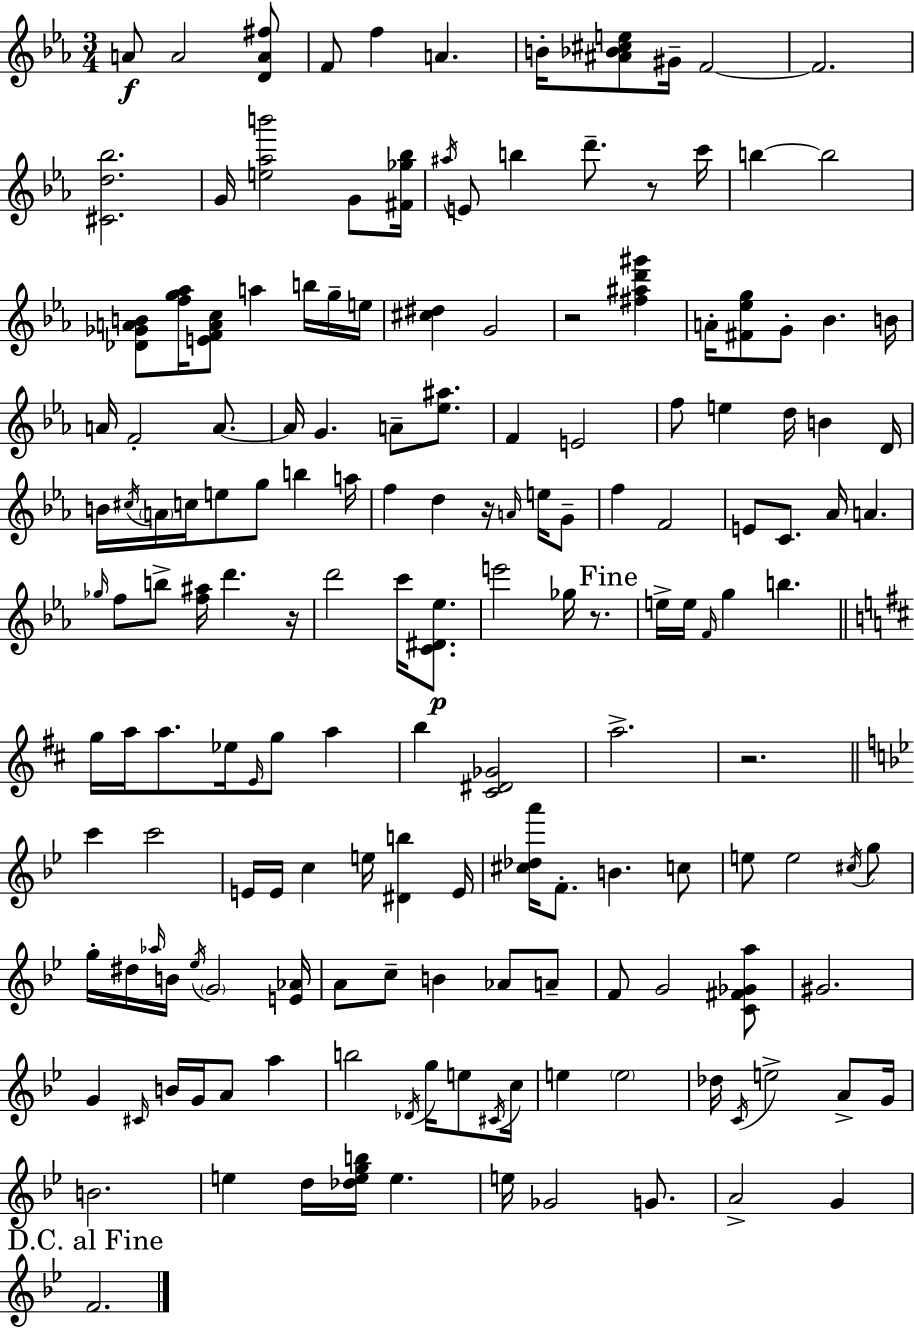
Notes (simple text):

A4/e A4/h [D4,A4,F#5]/e F4/e F5/q A4/q. B4/s [A#4,Bb4,C#5,E5]/e G#4/s F4/h F4/h. [C#4,D5,Bb5]/h. G4/s [E5,Ab5,B6]/h G4/e [F#4,Gb5,Bb5]/s {A#5/s} E4/e B5/q D6/e. R/e C6/s B5/q B5/h [Db4,Gb4,A4,B4]/e [F5,G5,Ab5]/s [E4,F4,A4,C5]/e A5/q B5/s G5/s E5/s [C#5,D#5]/q G4/h R/h [F#5,A#5,D6,G#6]/q A4/s [F#4,Eb5,G5]/e G4/e Bb4/q. B4/s A4/s F4/h A4/e. A4/s G4/q. A4/e [Eb5,A#5]/e. F4/q E4/h F5/e E5/q D5/s B4/q D4/s B4/s {C#5/s} A4/s C5/s E5/e G5/e B5/q A5/s F5/q D5/q R/s {A4/s} E5/s G4/e F5/q F4/h E4/e C4/e. Ab4/s A4/q. {Gb5/s} F5/e B5/e [F5,A#5]/s D6/q. R/s D6/h C6/s [C4,D#4,Eb5]/e. E6/h Gb5/s R/e. E5/s E5/s {F4/s} G5/q B5/q. G5/s A5/s A5/e. Eb5/s {E4/s} G5/e A5/q B5/q [C#4,D#4,Gb4]/h A5/h. R/h. C6/q C6/h E4/s E4/s C5/q E5/s [D#4,B5]/q E4/s [C#5,Db5,A6]/s F4/e. B4/q. C5/e E5/e E5/h {C#5/s} G5/e G5/s D#5/s {Ab5/s} B4/s {Eb5/s} G4/h [E4,Ab4]/s A4/e C5/e B4/q Ab4/e A4/e F4/e G4/h [C4,F#4,Gb4,A5]/e G#4/h. G4/q {C#4/s} B4/s G4/s A4/e A5/q B5/h {Db4/s} G5/s E5/e {C#4/s} C5/s E5/q E5/h Db5/s {C4/s} E5/h A4/e G4/s B4/h. E5/q D5/s [Db5,E5,G5,B5]/s E5/q. E5/s Gb4/h G4/e. A4/h G4/q F4/h.